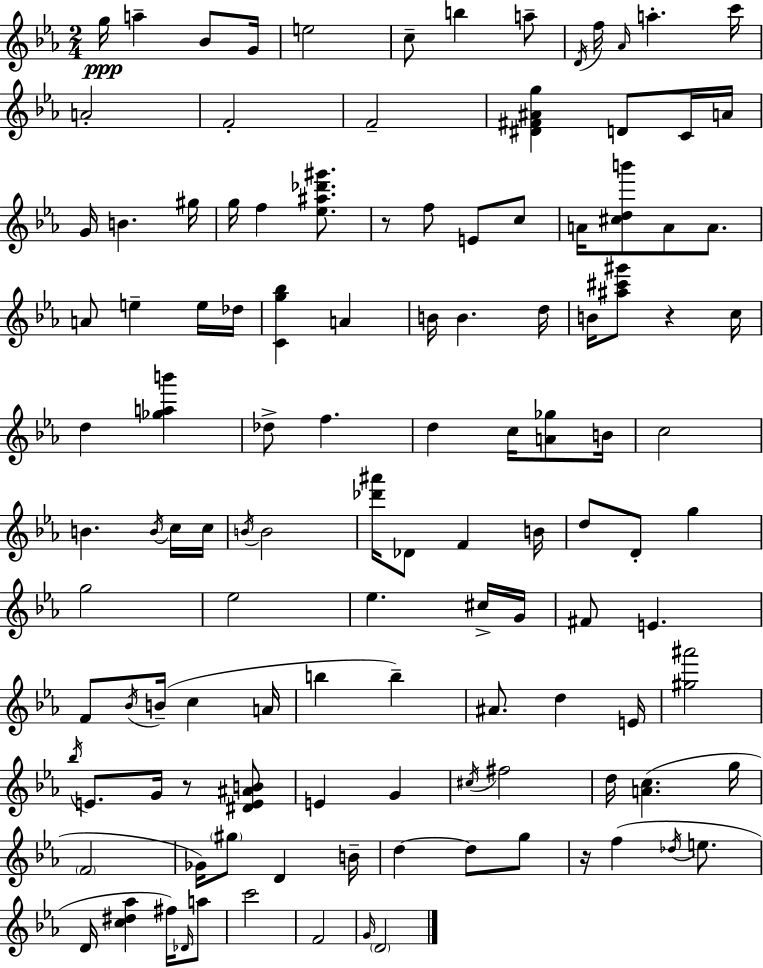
G5/s A5/q Bb4/e G4/s E5/h C5/e B5/q A5/e {D4/s} F5/s {Ab4/s} A5/q. C6/s A4/h F4/h F4/h [D#4,F#4,A#4,G5]/q D4/e C4/s A4/s G4/s B4/q. G#5/s G5/s F5/q [Eb5,A#5,Db6,G#6]/e. R/e F5/e E4/e C5/e A4/s [C#5,D5,B6]/e A4/e A4/e. A4/e E5/q E5/s Db5/s [C4,G5,Bb5]/q A4/q B4/s B4/q. D5/s B4/s [A#5,C#6,G#6]/e R/q C5/s D5/q [Gb5,A5,B6]/q Db5/e F5/q. D5/q C5/s [A4,Gb5]/e B4/s C5/h B4/q. {B4/s} C5/s C5/s {B4/s} B4/h [Db6,A#6]/s Db4/e F4/q B4/s D5/e D4/e G5/q G5/h Eb5/h Eb5/q. C#5/s G4/s F#4/e E4/q. F4/e {Bb4/s} B4/s C5/q A4/s B5/q B5/q A#4/e. D5/q E4/s [G#5,A#6]/h {Bb5/s} E4/e. G4/s R/e [D#4,E4,A#4,B4]/e E4/q G4/q {C#5/s} F#5/h D5/s [A4,C5]/q. G5/s F4/h Gb4/s G#5/e D4/q B4/s D5/q D5/e G5/e R/s F5/q {Db5/s} E5/e. D4/s [C5,D#5,Ab5]/q F#5/s {Db4/s} A5/e C6/h F4/h {G4/s} D4/h